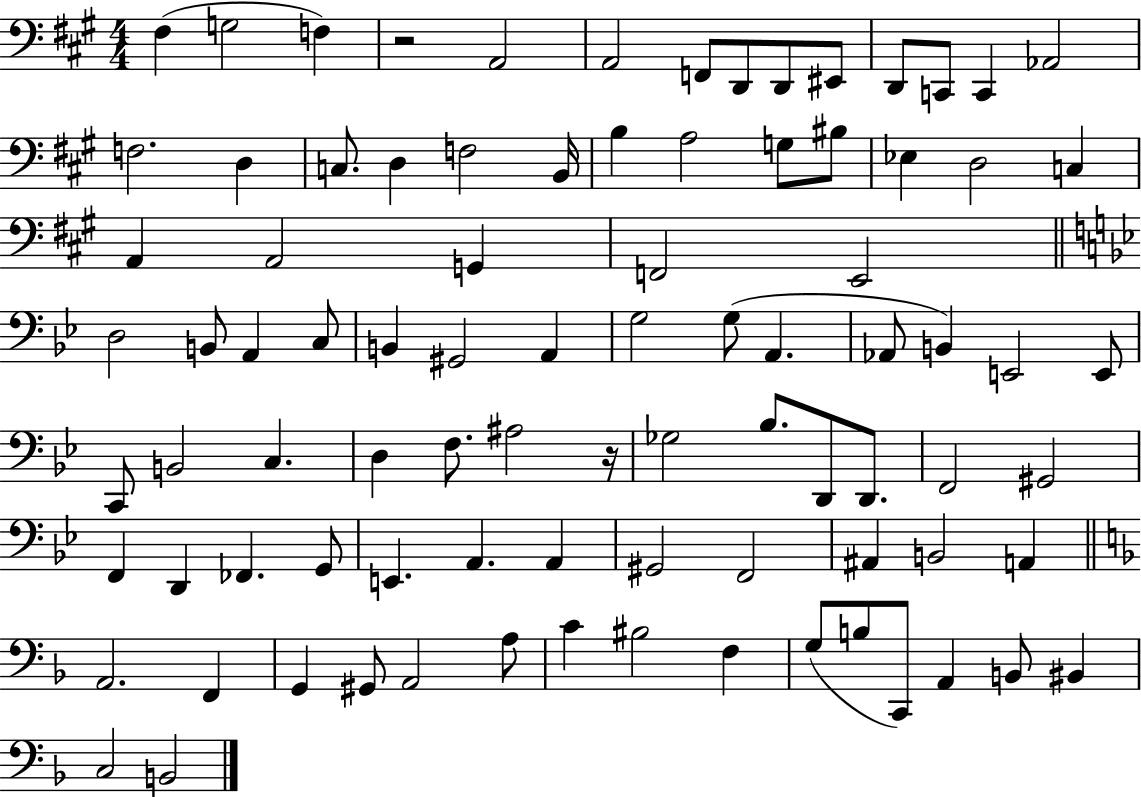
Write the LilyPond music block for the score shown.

{
  \clef bass
  \numericTimeSignature
  \time 4/4
  \key a \major
  fis4( g2 f4) | r2 a,2 | a,2 f,8 d,8 d,8 eis,8 | d,8 c,8 c,4 aes,2 | \break f2. d4 | c8. d4 f2 b,16 | b4 a2 g8 bis8 | ees4 d2 c4 | \break a,4 a,2 g,4 | f,2 e,2 | \bar "||" \break \key bes \major d2 b,8 a,4 c8 | b,4 gis,2 a,4 | g2 g8( a,4. | aes,8 b,4) e,2 e,8 | \break c,8 b,2 c4. | d4 f8. ais2 r16 | ges2 bes8. d,8 d,8. | f,2 gis,2 | \break f,4 d,4 fes,4. g,8 | e,4. a,4. a,4 | gis,2 f,2 | ais,4 b,2 a,4 | \break \bar "||" \break \key f \major a,2. f,4 | g,4 gis,8 a,2 a8 | c'4 bis2 f4 | g8( b8 c,8) a,4 b,8 bis,4 | \break c2 b,2 | \bar "|."
}